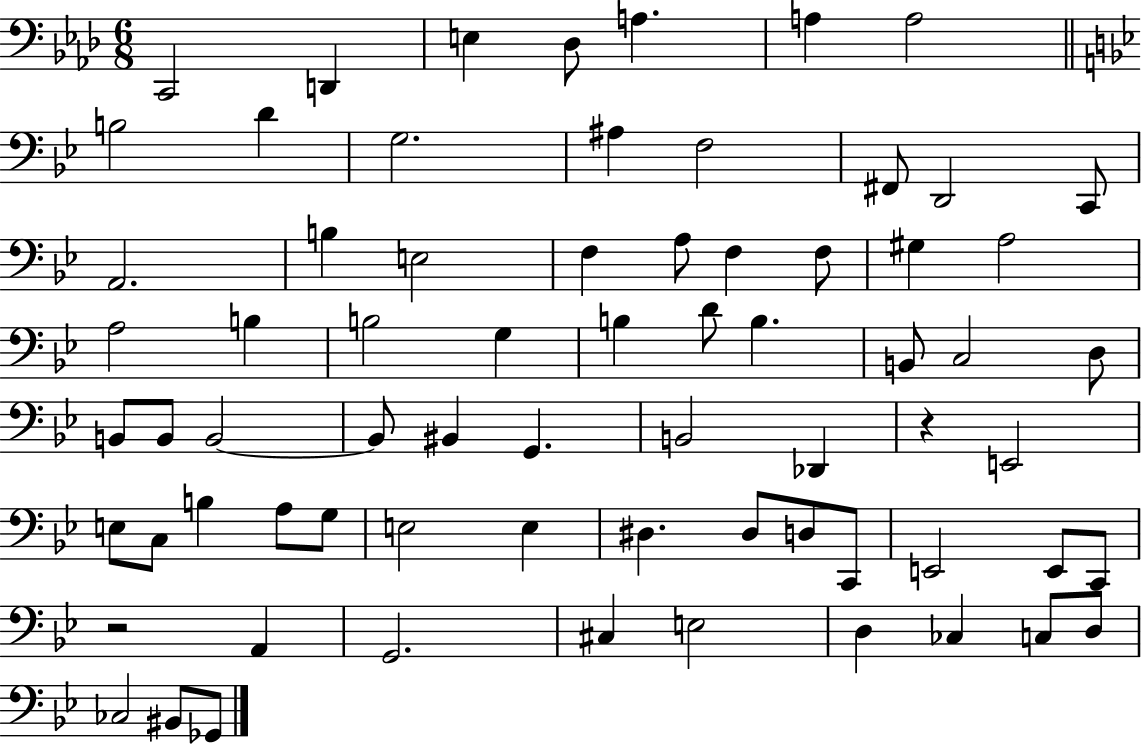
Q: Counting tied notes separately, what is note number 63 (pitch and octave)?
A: Cb3